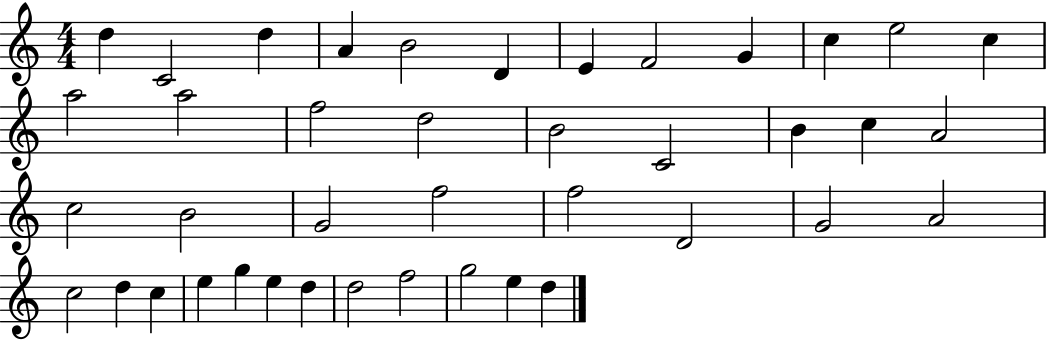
X:1
T:
M:4/4
L:1/8
K:C
d2 C4 d2 | A2 B4 D2 | E2 F4 G2 | c2 e4 c2 |
a4 a4 | f4 d4 | B4 C4 | B2 c2 A4 |
c4 B4 | G4 f4 | f4 D4 | G4 A4 |
c4 d2 c2 | e2 g2 e2 d2 | d4 f4 | g4 e2 d2 |]